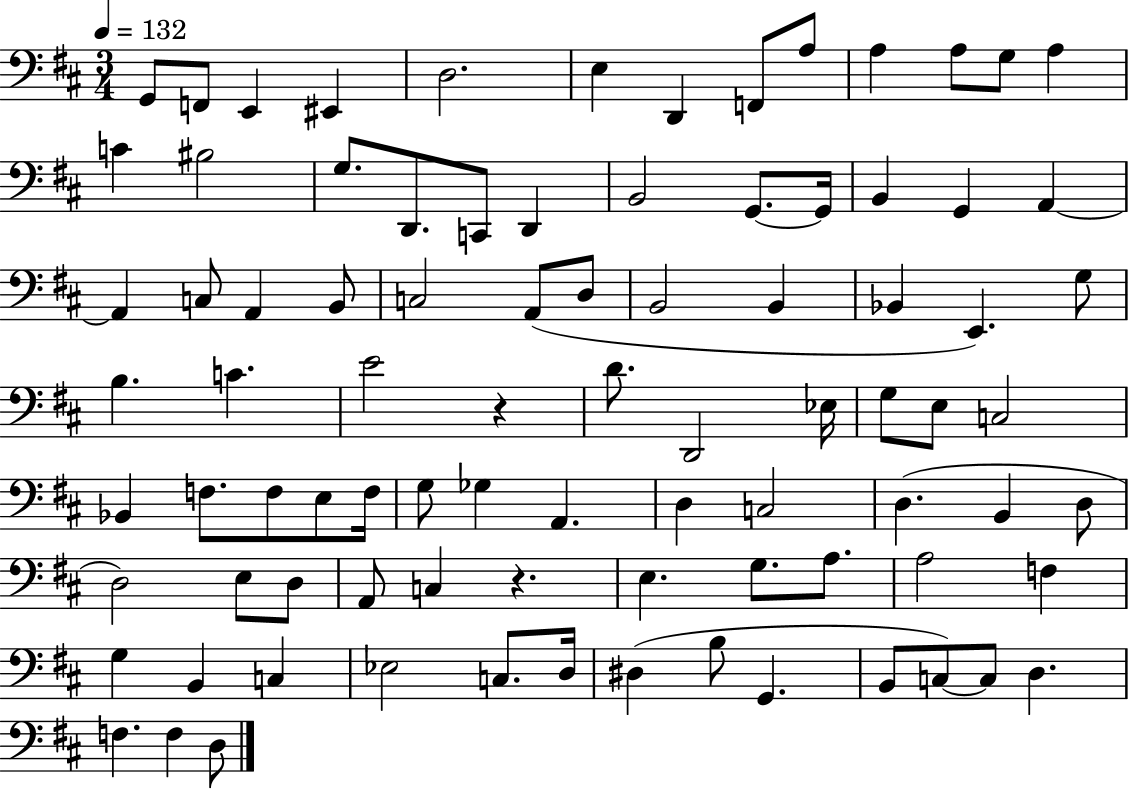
{
  \clef bass
  \numericTimeSignature
  \time 3/4
  \key d \major
  \tempo 4 = 132
  g,8 f,8 e,4 eis,4 | d2. | e4 d,4 f,8 a8 | a4 a8 g8 a4 | \break c'4 bis2 | g8. d,8. c,8 d,4 | b,2 g,8.~ g,16 | b,4 g,4 a,4~ | \break a,4 c8 a,4 b,8 | c2 a,8( d8 | b,2 b,4 | bes,4 e,4.) g8 | \break b4. c'4. | e'2 r4 | d'8. d,2 ees16 | g8 e8 c2 | \break bes,4 f8. f8 e8 f16 | g8 ges4 a,4. | d4 c2 | d4.( b,4 d8 | \break d2) e8 d8 | a,8 c4 r4. | e4. g8. a8. | a2 f4 | \break g4 b,4 c4 | ees2 c8. d16 | dis4( b8 g,4. | b,8 c8~) c8 d4. | \break f4. f4 d8 | \bar "|."
}